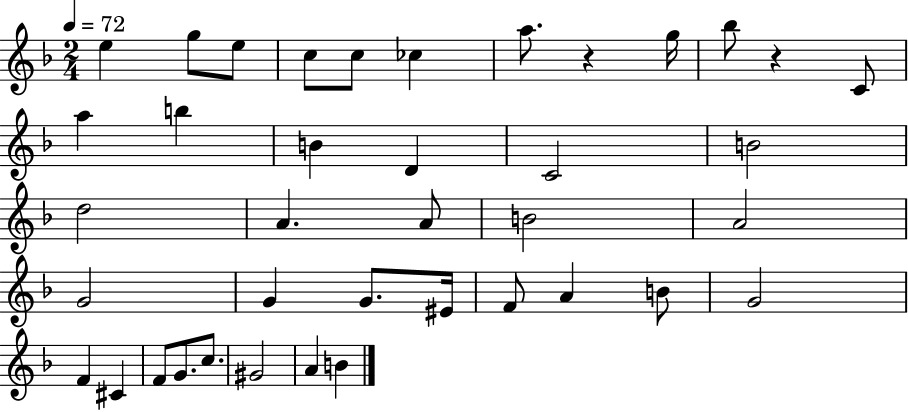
X:1
T:
M:2/4
L:1/8
Q:1/4=72
K:F
e2 g e | c c _c2 | a3/2 z2 g/2 | b z2 C |
a2 =b2 | =B2 D2 | C4 | =B4 |
d4 | A3 A | =B4 | A4 |
G4 | G2 G3/2 ^E/2 | F A2 =B | G4 |
F2 ^C2 | F G3/2 c3/2 | ^G4 | A2 =B2 |]